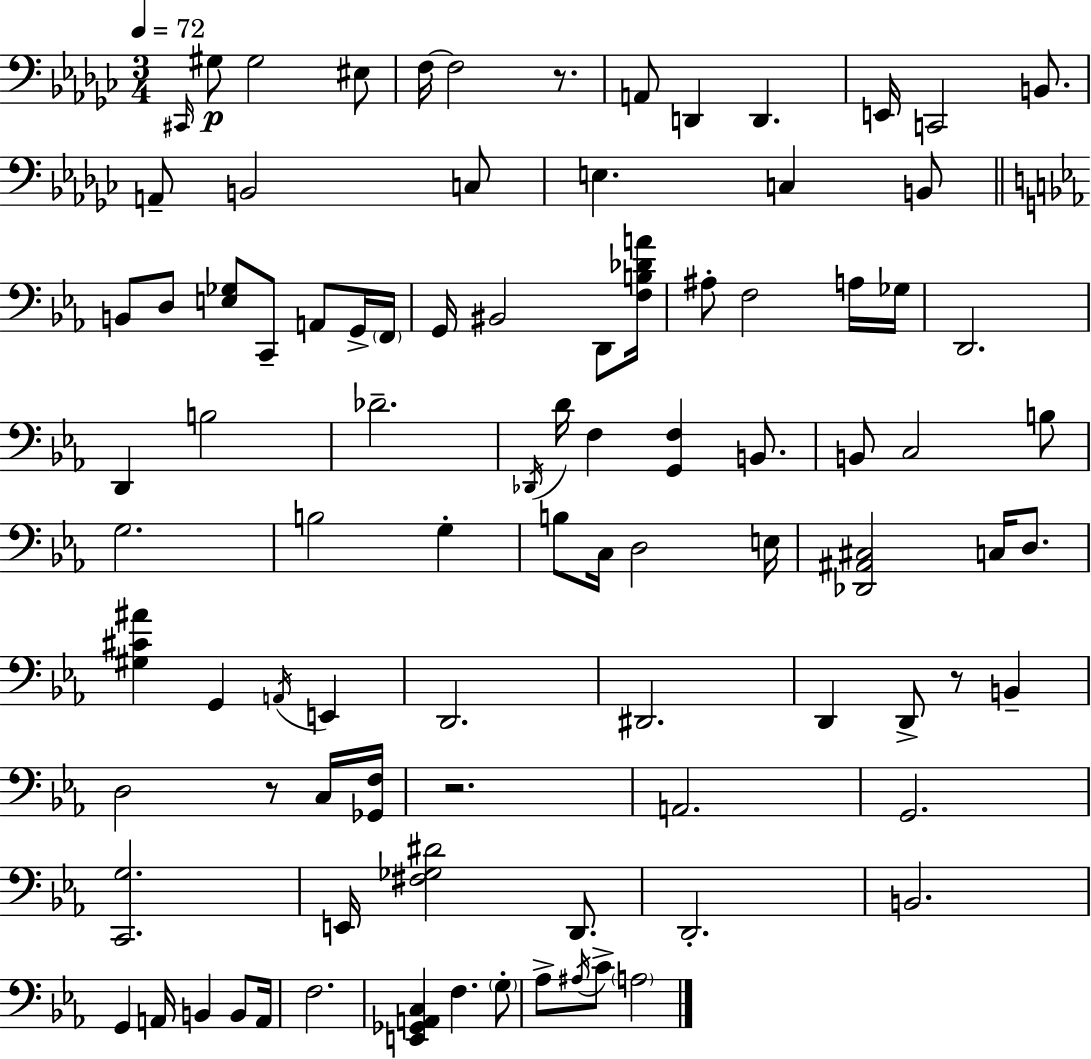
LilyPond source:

{
  \clef bass
  \numericTimeSignature
  \time 3/4
  \key ees \minor
  \tempo 4 = 72
  \grace { cis,16 }\p gis8 gis2 eis8 | f16~ f2 r8. | a,8 d,4 d,4. | e,16 c,2 b,8. | \break a,8-- b,2 c8 | e4. c4 b,8 | \bar "||" \break \key ees \major b,8 d8 <e ges>8 c,8-- a,8 g,16-> \parenthesize f,16 | g,16 bis,2 d,8 <f b des' a'>16 | ais8-. f2 a16 ges16 | d,2. | \break d,4 b2 | des'2.-- | \acciaccatura { des,16 } d'16 f4 <g, f>4 b,8. | b,8 c2 b8 | \break g2. | b2 g4-. | b8 c16 d2 e16 | <des, ais, cis>2 c16 d8. | \break <gis cis' ais'>4 g,4 \acciaccatura { a,16 } e,4 | d,2. | dis,2. | d,4 d,8-> r8 b,4-- | \break d2 r8 c16 <ges, f>16 | r2. | a,2. | g,2. | \break <c, g>2. | e,16 <fis ges dis'>2 d,8. | d,2.-. | b,2. | \break g,4 a,16 b,4 b,8 a,16 | f2. | <e, ges, a, c>4 f4. \parenthesize g8-. | aes8-> \acciaccatura { ais16 } c'8-> \parenthesize a2 | \break \bar "|."
}